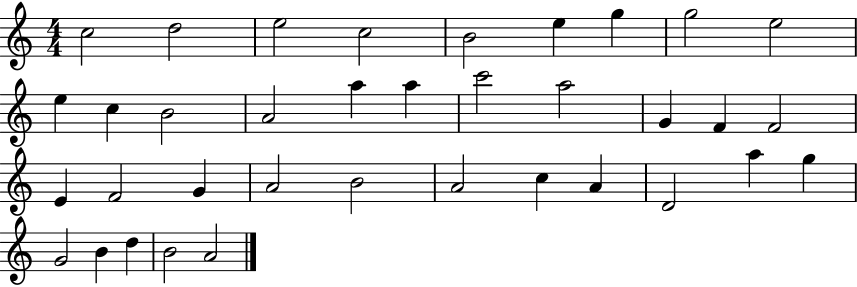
{
  \clef treble
  \numericTimeSignature
  \time 4/4
  \key c \major
  c''2 d''2 | e''2 c''2 | b'2 e''4 g''4 | g''2 e''2 | \break e''4 c''4 b'2 | a'2 a''4 a''4 | c'''2 a''2 | g'4 f'4 f'2 | \break e'4 f'2 g'4 | a'2 b'2 | a'2 c''4 a'4 | d'2 a''4 g''4 | \break g'2 b'4 d''4 | b'2 a'2 | \bar "|."
}